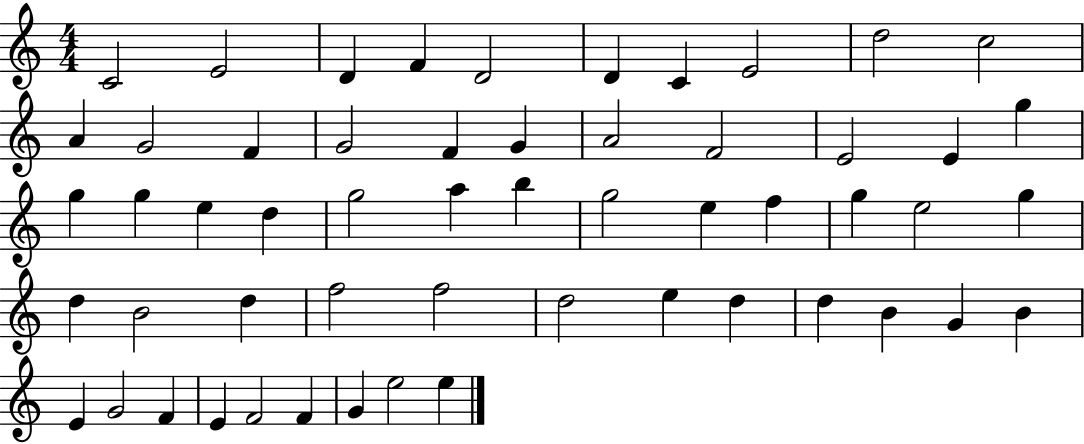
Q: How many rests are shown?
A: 0